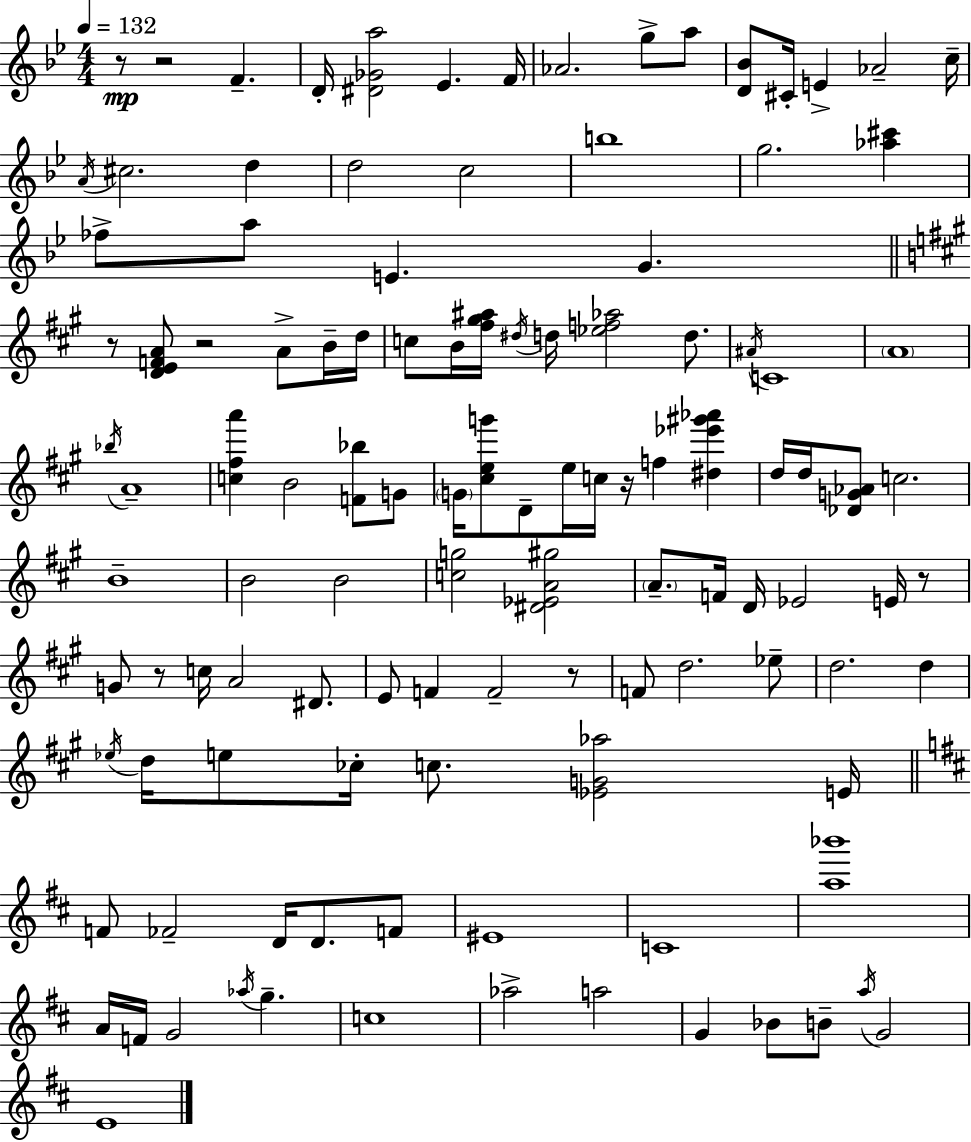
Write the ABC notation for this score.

X:1
T:
M:4/4
L:1/8
Q:1/4=132
K:Gm
!mp!z z4 !tenuto!F3 | .D/2 [^D_Ga]4 E3 F/2 | _A6 !accent!g =a | [DB] .^C/2 !accent!=E2 !tenuto!_A4 !tenuto!=c/2 |
{/A/2} ^c6 d2 | d4 c4 | =b8 | g6 [_a^c']2 |
!accent!_f a =E3 G3 ||
K:A
z [DE=FA] z4 !accent!A !tenuto!B/2 d/2 | =c B/2 [fg^a]/2 {/^d/2} =d/2 [_e=f_a]4 =d3/2 | {/^A/2} =C8 | A8 |
{/_b/2} !tenuto!A8 | [=cfa']2 B4 [=F_b] =G | =G/2 [ce=g'] !tenuto!D e/2 =c/2 z/2 =f2 [^d_e'^g'_a']2 | d/2 d/2 [_D=G_A] =c6 |
!tenuto!B8 | B4 B4 | [=c=g]4 [^D_EA^g]4 | !tenuto!A3/2 =F/2 D/2 _E4 =E/2 z |
=G z =c/2 A4 ^D3/2 | E =F2 !tenuto!=F4 z | =F d6 !tenuto!_e | d6 d2 |
{/_e/2} d/2 =e ._c/2 =c3/2 [_E=G_a]4 =E/2 ||
K:D
=F !tenuto!_F4 D/2 D3/2 =F | ^E8 | =C8 | [a_b']8 |
A/2 =F/2 G4 {/_a/2} !tenuto!g3 | =c8 | !accent!_a4 =a4 | G2 _B !tenuto!=B {/a/2} G4 |
E8 |]